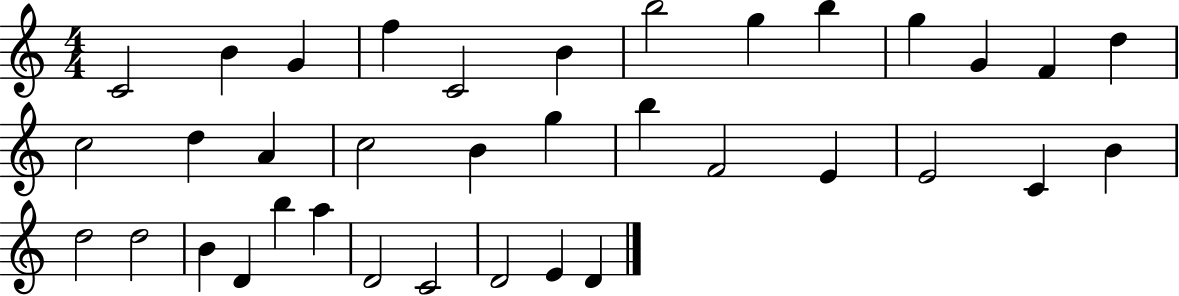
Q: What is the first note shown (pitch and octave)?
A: C4